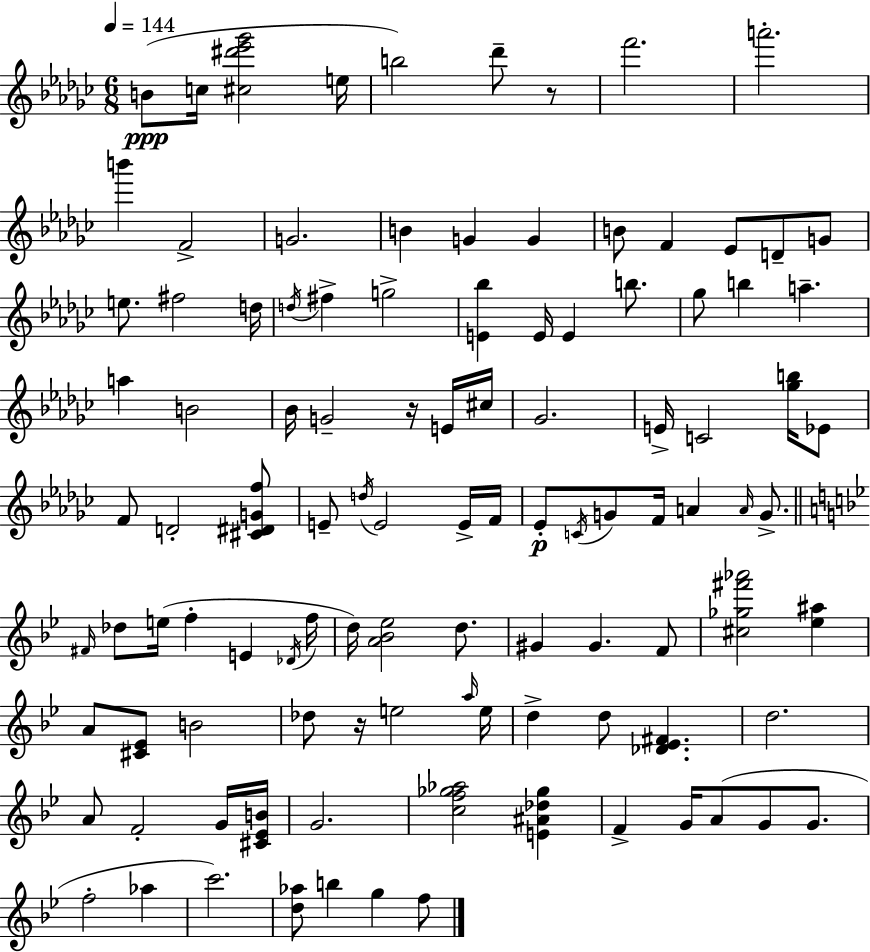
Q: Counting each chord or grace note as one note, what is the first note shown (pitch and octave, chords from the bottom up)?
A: B4